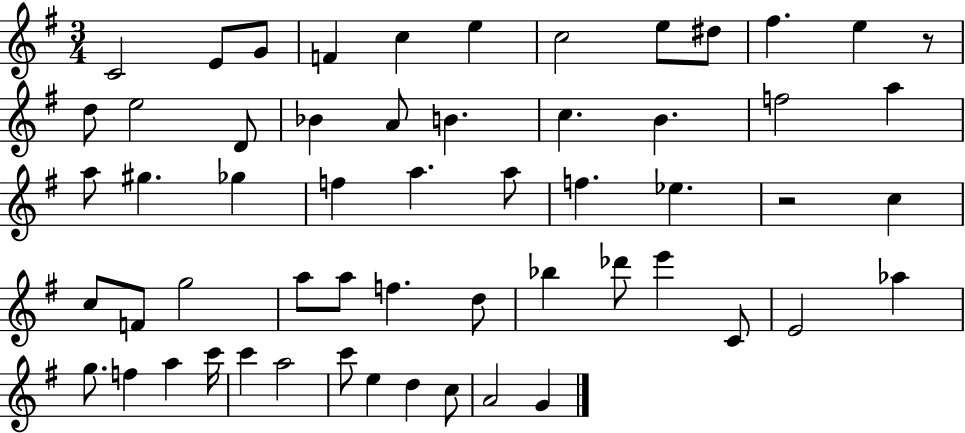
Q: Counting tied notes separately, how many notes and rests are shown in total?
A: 57